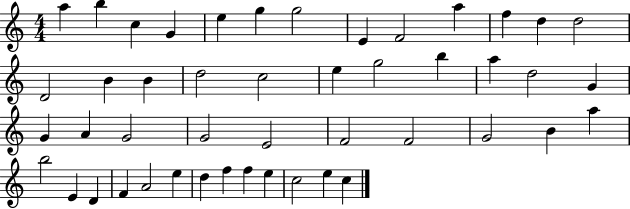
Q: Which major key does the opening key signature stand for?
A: C major